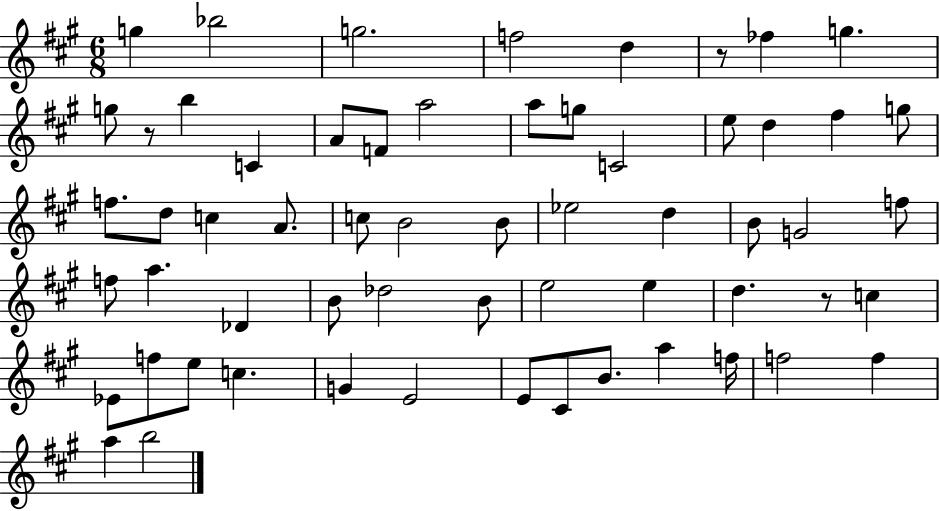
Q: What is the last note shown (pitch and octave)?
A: B5